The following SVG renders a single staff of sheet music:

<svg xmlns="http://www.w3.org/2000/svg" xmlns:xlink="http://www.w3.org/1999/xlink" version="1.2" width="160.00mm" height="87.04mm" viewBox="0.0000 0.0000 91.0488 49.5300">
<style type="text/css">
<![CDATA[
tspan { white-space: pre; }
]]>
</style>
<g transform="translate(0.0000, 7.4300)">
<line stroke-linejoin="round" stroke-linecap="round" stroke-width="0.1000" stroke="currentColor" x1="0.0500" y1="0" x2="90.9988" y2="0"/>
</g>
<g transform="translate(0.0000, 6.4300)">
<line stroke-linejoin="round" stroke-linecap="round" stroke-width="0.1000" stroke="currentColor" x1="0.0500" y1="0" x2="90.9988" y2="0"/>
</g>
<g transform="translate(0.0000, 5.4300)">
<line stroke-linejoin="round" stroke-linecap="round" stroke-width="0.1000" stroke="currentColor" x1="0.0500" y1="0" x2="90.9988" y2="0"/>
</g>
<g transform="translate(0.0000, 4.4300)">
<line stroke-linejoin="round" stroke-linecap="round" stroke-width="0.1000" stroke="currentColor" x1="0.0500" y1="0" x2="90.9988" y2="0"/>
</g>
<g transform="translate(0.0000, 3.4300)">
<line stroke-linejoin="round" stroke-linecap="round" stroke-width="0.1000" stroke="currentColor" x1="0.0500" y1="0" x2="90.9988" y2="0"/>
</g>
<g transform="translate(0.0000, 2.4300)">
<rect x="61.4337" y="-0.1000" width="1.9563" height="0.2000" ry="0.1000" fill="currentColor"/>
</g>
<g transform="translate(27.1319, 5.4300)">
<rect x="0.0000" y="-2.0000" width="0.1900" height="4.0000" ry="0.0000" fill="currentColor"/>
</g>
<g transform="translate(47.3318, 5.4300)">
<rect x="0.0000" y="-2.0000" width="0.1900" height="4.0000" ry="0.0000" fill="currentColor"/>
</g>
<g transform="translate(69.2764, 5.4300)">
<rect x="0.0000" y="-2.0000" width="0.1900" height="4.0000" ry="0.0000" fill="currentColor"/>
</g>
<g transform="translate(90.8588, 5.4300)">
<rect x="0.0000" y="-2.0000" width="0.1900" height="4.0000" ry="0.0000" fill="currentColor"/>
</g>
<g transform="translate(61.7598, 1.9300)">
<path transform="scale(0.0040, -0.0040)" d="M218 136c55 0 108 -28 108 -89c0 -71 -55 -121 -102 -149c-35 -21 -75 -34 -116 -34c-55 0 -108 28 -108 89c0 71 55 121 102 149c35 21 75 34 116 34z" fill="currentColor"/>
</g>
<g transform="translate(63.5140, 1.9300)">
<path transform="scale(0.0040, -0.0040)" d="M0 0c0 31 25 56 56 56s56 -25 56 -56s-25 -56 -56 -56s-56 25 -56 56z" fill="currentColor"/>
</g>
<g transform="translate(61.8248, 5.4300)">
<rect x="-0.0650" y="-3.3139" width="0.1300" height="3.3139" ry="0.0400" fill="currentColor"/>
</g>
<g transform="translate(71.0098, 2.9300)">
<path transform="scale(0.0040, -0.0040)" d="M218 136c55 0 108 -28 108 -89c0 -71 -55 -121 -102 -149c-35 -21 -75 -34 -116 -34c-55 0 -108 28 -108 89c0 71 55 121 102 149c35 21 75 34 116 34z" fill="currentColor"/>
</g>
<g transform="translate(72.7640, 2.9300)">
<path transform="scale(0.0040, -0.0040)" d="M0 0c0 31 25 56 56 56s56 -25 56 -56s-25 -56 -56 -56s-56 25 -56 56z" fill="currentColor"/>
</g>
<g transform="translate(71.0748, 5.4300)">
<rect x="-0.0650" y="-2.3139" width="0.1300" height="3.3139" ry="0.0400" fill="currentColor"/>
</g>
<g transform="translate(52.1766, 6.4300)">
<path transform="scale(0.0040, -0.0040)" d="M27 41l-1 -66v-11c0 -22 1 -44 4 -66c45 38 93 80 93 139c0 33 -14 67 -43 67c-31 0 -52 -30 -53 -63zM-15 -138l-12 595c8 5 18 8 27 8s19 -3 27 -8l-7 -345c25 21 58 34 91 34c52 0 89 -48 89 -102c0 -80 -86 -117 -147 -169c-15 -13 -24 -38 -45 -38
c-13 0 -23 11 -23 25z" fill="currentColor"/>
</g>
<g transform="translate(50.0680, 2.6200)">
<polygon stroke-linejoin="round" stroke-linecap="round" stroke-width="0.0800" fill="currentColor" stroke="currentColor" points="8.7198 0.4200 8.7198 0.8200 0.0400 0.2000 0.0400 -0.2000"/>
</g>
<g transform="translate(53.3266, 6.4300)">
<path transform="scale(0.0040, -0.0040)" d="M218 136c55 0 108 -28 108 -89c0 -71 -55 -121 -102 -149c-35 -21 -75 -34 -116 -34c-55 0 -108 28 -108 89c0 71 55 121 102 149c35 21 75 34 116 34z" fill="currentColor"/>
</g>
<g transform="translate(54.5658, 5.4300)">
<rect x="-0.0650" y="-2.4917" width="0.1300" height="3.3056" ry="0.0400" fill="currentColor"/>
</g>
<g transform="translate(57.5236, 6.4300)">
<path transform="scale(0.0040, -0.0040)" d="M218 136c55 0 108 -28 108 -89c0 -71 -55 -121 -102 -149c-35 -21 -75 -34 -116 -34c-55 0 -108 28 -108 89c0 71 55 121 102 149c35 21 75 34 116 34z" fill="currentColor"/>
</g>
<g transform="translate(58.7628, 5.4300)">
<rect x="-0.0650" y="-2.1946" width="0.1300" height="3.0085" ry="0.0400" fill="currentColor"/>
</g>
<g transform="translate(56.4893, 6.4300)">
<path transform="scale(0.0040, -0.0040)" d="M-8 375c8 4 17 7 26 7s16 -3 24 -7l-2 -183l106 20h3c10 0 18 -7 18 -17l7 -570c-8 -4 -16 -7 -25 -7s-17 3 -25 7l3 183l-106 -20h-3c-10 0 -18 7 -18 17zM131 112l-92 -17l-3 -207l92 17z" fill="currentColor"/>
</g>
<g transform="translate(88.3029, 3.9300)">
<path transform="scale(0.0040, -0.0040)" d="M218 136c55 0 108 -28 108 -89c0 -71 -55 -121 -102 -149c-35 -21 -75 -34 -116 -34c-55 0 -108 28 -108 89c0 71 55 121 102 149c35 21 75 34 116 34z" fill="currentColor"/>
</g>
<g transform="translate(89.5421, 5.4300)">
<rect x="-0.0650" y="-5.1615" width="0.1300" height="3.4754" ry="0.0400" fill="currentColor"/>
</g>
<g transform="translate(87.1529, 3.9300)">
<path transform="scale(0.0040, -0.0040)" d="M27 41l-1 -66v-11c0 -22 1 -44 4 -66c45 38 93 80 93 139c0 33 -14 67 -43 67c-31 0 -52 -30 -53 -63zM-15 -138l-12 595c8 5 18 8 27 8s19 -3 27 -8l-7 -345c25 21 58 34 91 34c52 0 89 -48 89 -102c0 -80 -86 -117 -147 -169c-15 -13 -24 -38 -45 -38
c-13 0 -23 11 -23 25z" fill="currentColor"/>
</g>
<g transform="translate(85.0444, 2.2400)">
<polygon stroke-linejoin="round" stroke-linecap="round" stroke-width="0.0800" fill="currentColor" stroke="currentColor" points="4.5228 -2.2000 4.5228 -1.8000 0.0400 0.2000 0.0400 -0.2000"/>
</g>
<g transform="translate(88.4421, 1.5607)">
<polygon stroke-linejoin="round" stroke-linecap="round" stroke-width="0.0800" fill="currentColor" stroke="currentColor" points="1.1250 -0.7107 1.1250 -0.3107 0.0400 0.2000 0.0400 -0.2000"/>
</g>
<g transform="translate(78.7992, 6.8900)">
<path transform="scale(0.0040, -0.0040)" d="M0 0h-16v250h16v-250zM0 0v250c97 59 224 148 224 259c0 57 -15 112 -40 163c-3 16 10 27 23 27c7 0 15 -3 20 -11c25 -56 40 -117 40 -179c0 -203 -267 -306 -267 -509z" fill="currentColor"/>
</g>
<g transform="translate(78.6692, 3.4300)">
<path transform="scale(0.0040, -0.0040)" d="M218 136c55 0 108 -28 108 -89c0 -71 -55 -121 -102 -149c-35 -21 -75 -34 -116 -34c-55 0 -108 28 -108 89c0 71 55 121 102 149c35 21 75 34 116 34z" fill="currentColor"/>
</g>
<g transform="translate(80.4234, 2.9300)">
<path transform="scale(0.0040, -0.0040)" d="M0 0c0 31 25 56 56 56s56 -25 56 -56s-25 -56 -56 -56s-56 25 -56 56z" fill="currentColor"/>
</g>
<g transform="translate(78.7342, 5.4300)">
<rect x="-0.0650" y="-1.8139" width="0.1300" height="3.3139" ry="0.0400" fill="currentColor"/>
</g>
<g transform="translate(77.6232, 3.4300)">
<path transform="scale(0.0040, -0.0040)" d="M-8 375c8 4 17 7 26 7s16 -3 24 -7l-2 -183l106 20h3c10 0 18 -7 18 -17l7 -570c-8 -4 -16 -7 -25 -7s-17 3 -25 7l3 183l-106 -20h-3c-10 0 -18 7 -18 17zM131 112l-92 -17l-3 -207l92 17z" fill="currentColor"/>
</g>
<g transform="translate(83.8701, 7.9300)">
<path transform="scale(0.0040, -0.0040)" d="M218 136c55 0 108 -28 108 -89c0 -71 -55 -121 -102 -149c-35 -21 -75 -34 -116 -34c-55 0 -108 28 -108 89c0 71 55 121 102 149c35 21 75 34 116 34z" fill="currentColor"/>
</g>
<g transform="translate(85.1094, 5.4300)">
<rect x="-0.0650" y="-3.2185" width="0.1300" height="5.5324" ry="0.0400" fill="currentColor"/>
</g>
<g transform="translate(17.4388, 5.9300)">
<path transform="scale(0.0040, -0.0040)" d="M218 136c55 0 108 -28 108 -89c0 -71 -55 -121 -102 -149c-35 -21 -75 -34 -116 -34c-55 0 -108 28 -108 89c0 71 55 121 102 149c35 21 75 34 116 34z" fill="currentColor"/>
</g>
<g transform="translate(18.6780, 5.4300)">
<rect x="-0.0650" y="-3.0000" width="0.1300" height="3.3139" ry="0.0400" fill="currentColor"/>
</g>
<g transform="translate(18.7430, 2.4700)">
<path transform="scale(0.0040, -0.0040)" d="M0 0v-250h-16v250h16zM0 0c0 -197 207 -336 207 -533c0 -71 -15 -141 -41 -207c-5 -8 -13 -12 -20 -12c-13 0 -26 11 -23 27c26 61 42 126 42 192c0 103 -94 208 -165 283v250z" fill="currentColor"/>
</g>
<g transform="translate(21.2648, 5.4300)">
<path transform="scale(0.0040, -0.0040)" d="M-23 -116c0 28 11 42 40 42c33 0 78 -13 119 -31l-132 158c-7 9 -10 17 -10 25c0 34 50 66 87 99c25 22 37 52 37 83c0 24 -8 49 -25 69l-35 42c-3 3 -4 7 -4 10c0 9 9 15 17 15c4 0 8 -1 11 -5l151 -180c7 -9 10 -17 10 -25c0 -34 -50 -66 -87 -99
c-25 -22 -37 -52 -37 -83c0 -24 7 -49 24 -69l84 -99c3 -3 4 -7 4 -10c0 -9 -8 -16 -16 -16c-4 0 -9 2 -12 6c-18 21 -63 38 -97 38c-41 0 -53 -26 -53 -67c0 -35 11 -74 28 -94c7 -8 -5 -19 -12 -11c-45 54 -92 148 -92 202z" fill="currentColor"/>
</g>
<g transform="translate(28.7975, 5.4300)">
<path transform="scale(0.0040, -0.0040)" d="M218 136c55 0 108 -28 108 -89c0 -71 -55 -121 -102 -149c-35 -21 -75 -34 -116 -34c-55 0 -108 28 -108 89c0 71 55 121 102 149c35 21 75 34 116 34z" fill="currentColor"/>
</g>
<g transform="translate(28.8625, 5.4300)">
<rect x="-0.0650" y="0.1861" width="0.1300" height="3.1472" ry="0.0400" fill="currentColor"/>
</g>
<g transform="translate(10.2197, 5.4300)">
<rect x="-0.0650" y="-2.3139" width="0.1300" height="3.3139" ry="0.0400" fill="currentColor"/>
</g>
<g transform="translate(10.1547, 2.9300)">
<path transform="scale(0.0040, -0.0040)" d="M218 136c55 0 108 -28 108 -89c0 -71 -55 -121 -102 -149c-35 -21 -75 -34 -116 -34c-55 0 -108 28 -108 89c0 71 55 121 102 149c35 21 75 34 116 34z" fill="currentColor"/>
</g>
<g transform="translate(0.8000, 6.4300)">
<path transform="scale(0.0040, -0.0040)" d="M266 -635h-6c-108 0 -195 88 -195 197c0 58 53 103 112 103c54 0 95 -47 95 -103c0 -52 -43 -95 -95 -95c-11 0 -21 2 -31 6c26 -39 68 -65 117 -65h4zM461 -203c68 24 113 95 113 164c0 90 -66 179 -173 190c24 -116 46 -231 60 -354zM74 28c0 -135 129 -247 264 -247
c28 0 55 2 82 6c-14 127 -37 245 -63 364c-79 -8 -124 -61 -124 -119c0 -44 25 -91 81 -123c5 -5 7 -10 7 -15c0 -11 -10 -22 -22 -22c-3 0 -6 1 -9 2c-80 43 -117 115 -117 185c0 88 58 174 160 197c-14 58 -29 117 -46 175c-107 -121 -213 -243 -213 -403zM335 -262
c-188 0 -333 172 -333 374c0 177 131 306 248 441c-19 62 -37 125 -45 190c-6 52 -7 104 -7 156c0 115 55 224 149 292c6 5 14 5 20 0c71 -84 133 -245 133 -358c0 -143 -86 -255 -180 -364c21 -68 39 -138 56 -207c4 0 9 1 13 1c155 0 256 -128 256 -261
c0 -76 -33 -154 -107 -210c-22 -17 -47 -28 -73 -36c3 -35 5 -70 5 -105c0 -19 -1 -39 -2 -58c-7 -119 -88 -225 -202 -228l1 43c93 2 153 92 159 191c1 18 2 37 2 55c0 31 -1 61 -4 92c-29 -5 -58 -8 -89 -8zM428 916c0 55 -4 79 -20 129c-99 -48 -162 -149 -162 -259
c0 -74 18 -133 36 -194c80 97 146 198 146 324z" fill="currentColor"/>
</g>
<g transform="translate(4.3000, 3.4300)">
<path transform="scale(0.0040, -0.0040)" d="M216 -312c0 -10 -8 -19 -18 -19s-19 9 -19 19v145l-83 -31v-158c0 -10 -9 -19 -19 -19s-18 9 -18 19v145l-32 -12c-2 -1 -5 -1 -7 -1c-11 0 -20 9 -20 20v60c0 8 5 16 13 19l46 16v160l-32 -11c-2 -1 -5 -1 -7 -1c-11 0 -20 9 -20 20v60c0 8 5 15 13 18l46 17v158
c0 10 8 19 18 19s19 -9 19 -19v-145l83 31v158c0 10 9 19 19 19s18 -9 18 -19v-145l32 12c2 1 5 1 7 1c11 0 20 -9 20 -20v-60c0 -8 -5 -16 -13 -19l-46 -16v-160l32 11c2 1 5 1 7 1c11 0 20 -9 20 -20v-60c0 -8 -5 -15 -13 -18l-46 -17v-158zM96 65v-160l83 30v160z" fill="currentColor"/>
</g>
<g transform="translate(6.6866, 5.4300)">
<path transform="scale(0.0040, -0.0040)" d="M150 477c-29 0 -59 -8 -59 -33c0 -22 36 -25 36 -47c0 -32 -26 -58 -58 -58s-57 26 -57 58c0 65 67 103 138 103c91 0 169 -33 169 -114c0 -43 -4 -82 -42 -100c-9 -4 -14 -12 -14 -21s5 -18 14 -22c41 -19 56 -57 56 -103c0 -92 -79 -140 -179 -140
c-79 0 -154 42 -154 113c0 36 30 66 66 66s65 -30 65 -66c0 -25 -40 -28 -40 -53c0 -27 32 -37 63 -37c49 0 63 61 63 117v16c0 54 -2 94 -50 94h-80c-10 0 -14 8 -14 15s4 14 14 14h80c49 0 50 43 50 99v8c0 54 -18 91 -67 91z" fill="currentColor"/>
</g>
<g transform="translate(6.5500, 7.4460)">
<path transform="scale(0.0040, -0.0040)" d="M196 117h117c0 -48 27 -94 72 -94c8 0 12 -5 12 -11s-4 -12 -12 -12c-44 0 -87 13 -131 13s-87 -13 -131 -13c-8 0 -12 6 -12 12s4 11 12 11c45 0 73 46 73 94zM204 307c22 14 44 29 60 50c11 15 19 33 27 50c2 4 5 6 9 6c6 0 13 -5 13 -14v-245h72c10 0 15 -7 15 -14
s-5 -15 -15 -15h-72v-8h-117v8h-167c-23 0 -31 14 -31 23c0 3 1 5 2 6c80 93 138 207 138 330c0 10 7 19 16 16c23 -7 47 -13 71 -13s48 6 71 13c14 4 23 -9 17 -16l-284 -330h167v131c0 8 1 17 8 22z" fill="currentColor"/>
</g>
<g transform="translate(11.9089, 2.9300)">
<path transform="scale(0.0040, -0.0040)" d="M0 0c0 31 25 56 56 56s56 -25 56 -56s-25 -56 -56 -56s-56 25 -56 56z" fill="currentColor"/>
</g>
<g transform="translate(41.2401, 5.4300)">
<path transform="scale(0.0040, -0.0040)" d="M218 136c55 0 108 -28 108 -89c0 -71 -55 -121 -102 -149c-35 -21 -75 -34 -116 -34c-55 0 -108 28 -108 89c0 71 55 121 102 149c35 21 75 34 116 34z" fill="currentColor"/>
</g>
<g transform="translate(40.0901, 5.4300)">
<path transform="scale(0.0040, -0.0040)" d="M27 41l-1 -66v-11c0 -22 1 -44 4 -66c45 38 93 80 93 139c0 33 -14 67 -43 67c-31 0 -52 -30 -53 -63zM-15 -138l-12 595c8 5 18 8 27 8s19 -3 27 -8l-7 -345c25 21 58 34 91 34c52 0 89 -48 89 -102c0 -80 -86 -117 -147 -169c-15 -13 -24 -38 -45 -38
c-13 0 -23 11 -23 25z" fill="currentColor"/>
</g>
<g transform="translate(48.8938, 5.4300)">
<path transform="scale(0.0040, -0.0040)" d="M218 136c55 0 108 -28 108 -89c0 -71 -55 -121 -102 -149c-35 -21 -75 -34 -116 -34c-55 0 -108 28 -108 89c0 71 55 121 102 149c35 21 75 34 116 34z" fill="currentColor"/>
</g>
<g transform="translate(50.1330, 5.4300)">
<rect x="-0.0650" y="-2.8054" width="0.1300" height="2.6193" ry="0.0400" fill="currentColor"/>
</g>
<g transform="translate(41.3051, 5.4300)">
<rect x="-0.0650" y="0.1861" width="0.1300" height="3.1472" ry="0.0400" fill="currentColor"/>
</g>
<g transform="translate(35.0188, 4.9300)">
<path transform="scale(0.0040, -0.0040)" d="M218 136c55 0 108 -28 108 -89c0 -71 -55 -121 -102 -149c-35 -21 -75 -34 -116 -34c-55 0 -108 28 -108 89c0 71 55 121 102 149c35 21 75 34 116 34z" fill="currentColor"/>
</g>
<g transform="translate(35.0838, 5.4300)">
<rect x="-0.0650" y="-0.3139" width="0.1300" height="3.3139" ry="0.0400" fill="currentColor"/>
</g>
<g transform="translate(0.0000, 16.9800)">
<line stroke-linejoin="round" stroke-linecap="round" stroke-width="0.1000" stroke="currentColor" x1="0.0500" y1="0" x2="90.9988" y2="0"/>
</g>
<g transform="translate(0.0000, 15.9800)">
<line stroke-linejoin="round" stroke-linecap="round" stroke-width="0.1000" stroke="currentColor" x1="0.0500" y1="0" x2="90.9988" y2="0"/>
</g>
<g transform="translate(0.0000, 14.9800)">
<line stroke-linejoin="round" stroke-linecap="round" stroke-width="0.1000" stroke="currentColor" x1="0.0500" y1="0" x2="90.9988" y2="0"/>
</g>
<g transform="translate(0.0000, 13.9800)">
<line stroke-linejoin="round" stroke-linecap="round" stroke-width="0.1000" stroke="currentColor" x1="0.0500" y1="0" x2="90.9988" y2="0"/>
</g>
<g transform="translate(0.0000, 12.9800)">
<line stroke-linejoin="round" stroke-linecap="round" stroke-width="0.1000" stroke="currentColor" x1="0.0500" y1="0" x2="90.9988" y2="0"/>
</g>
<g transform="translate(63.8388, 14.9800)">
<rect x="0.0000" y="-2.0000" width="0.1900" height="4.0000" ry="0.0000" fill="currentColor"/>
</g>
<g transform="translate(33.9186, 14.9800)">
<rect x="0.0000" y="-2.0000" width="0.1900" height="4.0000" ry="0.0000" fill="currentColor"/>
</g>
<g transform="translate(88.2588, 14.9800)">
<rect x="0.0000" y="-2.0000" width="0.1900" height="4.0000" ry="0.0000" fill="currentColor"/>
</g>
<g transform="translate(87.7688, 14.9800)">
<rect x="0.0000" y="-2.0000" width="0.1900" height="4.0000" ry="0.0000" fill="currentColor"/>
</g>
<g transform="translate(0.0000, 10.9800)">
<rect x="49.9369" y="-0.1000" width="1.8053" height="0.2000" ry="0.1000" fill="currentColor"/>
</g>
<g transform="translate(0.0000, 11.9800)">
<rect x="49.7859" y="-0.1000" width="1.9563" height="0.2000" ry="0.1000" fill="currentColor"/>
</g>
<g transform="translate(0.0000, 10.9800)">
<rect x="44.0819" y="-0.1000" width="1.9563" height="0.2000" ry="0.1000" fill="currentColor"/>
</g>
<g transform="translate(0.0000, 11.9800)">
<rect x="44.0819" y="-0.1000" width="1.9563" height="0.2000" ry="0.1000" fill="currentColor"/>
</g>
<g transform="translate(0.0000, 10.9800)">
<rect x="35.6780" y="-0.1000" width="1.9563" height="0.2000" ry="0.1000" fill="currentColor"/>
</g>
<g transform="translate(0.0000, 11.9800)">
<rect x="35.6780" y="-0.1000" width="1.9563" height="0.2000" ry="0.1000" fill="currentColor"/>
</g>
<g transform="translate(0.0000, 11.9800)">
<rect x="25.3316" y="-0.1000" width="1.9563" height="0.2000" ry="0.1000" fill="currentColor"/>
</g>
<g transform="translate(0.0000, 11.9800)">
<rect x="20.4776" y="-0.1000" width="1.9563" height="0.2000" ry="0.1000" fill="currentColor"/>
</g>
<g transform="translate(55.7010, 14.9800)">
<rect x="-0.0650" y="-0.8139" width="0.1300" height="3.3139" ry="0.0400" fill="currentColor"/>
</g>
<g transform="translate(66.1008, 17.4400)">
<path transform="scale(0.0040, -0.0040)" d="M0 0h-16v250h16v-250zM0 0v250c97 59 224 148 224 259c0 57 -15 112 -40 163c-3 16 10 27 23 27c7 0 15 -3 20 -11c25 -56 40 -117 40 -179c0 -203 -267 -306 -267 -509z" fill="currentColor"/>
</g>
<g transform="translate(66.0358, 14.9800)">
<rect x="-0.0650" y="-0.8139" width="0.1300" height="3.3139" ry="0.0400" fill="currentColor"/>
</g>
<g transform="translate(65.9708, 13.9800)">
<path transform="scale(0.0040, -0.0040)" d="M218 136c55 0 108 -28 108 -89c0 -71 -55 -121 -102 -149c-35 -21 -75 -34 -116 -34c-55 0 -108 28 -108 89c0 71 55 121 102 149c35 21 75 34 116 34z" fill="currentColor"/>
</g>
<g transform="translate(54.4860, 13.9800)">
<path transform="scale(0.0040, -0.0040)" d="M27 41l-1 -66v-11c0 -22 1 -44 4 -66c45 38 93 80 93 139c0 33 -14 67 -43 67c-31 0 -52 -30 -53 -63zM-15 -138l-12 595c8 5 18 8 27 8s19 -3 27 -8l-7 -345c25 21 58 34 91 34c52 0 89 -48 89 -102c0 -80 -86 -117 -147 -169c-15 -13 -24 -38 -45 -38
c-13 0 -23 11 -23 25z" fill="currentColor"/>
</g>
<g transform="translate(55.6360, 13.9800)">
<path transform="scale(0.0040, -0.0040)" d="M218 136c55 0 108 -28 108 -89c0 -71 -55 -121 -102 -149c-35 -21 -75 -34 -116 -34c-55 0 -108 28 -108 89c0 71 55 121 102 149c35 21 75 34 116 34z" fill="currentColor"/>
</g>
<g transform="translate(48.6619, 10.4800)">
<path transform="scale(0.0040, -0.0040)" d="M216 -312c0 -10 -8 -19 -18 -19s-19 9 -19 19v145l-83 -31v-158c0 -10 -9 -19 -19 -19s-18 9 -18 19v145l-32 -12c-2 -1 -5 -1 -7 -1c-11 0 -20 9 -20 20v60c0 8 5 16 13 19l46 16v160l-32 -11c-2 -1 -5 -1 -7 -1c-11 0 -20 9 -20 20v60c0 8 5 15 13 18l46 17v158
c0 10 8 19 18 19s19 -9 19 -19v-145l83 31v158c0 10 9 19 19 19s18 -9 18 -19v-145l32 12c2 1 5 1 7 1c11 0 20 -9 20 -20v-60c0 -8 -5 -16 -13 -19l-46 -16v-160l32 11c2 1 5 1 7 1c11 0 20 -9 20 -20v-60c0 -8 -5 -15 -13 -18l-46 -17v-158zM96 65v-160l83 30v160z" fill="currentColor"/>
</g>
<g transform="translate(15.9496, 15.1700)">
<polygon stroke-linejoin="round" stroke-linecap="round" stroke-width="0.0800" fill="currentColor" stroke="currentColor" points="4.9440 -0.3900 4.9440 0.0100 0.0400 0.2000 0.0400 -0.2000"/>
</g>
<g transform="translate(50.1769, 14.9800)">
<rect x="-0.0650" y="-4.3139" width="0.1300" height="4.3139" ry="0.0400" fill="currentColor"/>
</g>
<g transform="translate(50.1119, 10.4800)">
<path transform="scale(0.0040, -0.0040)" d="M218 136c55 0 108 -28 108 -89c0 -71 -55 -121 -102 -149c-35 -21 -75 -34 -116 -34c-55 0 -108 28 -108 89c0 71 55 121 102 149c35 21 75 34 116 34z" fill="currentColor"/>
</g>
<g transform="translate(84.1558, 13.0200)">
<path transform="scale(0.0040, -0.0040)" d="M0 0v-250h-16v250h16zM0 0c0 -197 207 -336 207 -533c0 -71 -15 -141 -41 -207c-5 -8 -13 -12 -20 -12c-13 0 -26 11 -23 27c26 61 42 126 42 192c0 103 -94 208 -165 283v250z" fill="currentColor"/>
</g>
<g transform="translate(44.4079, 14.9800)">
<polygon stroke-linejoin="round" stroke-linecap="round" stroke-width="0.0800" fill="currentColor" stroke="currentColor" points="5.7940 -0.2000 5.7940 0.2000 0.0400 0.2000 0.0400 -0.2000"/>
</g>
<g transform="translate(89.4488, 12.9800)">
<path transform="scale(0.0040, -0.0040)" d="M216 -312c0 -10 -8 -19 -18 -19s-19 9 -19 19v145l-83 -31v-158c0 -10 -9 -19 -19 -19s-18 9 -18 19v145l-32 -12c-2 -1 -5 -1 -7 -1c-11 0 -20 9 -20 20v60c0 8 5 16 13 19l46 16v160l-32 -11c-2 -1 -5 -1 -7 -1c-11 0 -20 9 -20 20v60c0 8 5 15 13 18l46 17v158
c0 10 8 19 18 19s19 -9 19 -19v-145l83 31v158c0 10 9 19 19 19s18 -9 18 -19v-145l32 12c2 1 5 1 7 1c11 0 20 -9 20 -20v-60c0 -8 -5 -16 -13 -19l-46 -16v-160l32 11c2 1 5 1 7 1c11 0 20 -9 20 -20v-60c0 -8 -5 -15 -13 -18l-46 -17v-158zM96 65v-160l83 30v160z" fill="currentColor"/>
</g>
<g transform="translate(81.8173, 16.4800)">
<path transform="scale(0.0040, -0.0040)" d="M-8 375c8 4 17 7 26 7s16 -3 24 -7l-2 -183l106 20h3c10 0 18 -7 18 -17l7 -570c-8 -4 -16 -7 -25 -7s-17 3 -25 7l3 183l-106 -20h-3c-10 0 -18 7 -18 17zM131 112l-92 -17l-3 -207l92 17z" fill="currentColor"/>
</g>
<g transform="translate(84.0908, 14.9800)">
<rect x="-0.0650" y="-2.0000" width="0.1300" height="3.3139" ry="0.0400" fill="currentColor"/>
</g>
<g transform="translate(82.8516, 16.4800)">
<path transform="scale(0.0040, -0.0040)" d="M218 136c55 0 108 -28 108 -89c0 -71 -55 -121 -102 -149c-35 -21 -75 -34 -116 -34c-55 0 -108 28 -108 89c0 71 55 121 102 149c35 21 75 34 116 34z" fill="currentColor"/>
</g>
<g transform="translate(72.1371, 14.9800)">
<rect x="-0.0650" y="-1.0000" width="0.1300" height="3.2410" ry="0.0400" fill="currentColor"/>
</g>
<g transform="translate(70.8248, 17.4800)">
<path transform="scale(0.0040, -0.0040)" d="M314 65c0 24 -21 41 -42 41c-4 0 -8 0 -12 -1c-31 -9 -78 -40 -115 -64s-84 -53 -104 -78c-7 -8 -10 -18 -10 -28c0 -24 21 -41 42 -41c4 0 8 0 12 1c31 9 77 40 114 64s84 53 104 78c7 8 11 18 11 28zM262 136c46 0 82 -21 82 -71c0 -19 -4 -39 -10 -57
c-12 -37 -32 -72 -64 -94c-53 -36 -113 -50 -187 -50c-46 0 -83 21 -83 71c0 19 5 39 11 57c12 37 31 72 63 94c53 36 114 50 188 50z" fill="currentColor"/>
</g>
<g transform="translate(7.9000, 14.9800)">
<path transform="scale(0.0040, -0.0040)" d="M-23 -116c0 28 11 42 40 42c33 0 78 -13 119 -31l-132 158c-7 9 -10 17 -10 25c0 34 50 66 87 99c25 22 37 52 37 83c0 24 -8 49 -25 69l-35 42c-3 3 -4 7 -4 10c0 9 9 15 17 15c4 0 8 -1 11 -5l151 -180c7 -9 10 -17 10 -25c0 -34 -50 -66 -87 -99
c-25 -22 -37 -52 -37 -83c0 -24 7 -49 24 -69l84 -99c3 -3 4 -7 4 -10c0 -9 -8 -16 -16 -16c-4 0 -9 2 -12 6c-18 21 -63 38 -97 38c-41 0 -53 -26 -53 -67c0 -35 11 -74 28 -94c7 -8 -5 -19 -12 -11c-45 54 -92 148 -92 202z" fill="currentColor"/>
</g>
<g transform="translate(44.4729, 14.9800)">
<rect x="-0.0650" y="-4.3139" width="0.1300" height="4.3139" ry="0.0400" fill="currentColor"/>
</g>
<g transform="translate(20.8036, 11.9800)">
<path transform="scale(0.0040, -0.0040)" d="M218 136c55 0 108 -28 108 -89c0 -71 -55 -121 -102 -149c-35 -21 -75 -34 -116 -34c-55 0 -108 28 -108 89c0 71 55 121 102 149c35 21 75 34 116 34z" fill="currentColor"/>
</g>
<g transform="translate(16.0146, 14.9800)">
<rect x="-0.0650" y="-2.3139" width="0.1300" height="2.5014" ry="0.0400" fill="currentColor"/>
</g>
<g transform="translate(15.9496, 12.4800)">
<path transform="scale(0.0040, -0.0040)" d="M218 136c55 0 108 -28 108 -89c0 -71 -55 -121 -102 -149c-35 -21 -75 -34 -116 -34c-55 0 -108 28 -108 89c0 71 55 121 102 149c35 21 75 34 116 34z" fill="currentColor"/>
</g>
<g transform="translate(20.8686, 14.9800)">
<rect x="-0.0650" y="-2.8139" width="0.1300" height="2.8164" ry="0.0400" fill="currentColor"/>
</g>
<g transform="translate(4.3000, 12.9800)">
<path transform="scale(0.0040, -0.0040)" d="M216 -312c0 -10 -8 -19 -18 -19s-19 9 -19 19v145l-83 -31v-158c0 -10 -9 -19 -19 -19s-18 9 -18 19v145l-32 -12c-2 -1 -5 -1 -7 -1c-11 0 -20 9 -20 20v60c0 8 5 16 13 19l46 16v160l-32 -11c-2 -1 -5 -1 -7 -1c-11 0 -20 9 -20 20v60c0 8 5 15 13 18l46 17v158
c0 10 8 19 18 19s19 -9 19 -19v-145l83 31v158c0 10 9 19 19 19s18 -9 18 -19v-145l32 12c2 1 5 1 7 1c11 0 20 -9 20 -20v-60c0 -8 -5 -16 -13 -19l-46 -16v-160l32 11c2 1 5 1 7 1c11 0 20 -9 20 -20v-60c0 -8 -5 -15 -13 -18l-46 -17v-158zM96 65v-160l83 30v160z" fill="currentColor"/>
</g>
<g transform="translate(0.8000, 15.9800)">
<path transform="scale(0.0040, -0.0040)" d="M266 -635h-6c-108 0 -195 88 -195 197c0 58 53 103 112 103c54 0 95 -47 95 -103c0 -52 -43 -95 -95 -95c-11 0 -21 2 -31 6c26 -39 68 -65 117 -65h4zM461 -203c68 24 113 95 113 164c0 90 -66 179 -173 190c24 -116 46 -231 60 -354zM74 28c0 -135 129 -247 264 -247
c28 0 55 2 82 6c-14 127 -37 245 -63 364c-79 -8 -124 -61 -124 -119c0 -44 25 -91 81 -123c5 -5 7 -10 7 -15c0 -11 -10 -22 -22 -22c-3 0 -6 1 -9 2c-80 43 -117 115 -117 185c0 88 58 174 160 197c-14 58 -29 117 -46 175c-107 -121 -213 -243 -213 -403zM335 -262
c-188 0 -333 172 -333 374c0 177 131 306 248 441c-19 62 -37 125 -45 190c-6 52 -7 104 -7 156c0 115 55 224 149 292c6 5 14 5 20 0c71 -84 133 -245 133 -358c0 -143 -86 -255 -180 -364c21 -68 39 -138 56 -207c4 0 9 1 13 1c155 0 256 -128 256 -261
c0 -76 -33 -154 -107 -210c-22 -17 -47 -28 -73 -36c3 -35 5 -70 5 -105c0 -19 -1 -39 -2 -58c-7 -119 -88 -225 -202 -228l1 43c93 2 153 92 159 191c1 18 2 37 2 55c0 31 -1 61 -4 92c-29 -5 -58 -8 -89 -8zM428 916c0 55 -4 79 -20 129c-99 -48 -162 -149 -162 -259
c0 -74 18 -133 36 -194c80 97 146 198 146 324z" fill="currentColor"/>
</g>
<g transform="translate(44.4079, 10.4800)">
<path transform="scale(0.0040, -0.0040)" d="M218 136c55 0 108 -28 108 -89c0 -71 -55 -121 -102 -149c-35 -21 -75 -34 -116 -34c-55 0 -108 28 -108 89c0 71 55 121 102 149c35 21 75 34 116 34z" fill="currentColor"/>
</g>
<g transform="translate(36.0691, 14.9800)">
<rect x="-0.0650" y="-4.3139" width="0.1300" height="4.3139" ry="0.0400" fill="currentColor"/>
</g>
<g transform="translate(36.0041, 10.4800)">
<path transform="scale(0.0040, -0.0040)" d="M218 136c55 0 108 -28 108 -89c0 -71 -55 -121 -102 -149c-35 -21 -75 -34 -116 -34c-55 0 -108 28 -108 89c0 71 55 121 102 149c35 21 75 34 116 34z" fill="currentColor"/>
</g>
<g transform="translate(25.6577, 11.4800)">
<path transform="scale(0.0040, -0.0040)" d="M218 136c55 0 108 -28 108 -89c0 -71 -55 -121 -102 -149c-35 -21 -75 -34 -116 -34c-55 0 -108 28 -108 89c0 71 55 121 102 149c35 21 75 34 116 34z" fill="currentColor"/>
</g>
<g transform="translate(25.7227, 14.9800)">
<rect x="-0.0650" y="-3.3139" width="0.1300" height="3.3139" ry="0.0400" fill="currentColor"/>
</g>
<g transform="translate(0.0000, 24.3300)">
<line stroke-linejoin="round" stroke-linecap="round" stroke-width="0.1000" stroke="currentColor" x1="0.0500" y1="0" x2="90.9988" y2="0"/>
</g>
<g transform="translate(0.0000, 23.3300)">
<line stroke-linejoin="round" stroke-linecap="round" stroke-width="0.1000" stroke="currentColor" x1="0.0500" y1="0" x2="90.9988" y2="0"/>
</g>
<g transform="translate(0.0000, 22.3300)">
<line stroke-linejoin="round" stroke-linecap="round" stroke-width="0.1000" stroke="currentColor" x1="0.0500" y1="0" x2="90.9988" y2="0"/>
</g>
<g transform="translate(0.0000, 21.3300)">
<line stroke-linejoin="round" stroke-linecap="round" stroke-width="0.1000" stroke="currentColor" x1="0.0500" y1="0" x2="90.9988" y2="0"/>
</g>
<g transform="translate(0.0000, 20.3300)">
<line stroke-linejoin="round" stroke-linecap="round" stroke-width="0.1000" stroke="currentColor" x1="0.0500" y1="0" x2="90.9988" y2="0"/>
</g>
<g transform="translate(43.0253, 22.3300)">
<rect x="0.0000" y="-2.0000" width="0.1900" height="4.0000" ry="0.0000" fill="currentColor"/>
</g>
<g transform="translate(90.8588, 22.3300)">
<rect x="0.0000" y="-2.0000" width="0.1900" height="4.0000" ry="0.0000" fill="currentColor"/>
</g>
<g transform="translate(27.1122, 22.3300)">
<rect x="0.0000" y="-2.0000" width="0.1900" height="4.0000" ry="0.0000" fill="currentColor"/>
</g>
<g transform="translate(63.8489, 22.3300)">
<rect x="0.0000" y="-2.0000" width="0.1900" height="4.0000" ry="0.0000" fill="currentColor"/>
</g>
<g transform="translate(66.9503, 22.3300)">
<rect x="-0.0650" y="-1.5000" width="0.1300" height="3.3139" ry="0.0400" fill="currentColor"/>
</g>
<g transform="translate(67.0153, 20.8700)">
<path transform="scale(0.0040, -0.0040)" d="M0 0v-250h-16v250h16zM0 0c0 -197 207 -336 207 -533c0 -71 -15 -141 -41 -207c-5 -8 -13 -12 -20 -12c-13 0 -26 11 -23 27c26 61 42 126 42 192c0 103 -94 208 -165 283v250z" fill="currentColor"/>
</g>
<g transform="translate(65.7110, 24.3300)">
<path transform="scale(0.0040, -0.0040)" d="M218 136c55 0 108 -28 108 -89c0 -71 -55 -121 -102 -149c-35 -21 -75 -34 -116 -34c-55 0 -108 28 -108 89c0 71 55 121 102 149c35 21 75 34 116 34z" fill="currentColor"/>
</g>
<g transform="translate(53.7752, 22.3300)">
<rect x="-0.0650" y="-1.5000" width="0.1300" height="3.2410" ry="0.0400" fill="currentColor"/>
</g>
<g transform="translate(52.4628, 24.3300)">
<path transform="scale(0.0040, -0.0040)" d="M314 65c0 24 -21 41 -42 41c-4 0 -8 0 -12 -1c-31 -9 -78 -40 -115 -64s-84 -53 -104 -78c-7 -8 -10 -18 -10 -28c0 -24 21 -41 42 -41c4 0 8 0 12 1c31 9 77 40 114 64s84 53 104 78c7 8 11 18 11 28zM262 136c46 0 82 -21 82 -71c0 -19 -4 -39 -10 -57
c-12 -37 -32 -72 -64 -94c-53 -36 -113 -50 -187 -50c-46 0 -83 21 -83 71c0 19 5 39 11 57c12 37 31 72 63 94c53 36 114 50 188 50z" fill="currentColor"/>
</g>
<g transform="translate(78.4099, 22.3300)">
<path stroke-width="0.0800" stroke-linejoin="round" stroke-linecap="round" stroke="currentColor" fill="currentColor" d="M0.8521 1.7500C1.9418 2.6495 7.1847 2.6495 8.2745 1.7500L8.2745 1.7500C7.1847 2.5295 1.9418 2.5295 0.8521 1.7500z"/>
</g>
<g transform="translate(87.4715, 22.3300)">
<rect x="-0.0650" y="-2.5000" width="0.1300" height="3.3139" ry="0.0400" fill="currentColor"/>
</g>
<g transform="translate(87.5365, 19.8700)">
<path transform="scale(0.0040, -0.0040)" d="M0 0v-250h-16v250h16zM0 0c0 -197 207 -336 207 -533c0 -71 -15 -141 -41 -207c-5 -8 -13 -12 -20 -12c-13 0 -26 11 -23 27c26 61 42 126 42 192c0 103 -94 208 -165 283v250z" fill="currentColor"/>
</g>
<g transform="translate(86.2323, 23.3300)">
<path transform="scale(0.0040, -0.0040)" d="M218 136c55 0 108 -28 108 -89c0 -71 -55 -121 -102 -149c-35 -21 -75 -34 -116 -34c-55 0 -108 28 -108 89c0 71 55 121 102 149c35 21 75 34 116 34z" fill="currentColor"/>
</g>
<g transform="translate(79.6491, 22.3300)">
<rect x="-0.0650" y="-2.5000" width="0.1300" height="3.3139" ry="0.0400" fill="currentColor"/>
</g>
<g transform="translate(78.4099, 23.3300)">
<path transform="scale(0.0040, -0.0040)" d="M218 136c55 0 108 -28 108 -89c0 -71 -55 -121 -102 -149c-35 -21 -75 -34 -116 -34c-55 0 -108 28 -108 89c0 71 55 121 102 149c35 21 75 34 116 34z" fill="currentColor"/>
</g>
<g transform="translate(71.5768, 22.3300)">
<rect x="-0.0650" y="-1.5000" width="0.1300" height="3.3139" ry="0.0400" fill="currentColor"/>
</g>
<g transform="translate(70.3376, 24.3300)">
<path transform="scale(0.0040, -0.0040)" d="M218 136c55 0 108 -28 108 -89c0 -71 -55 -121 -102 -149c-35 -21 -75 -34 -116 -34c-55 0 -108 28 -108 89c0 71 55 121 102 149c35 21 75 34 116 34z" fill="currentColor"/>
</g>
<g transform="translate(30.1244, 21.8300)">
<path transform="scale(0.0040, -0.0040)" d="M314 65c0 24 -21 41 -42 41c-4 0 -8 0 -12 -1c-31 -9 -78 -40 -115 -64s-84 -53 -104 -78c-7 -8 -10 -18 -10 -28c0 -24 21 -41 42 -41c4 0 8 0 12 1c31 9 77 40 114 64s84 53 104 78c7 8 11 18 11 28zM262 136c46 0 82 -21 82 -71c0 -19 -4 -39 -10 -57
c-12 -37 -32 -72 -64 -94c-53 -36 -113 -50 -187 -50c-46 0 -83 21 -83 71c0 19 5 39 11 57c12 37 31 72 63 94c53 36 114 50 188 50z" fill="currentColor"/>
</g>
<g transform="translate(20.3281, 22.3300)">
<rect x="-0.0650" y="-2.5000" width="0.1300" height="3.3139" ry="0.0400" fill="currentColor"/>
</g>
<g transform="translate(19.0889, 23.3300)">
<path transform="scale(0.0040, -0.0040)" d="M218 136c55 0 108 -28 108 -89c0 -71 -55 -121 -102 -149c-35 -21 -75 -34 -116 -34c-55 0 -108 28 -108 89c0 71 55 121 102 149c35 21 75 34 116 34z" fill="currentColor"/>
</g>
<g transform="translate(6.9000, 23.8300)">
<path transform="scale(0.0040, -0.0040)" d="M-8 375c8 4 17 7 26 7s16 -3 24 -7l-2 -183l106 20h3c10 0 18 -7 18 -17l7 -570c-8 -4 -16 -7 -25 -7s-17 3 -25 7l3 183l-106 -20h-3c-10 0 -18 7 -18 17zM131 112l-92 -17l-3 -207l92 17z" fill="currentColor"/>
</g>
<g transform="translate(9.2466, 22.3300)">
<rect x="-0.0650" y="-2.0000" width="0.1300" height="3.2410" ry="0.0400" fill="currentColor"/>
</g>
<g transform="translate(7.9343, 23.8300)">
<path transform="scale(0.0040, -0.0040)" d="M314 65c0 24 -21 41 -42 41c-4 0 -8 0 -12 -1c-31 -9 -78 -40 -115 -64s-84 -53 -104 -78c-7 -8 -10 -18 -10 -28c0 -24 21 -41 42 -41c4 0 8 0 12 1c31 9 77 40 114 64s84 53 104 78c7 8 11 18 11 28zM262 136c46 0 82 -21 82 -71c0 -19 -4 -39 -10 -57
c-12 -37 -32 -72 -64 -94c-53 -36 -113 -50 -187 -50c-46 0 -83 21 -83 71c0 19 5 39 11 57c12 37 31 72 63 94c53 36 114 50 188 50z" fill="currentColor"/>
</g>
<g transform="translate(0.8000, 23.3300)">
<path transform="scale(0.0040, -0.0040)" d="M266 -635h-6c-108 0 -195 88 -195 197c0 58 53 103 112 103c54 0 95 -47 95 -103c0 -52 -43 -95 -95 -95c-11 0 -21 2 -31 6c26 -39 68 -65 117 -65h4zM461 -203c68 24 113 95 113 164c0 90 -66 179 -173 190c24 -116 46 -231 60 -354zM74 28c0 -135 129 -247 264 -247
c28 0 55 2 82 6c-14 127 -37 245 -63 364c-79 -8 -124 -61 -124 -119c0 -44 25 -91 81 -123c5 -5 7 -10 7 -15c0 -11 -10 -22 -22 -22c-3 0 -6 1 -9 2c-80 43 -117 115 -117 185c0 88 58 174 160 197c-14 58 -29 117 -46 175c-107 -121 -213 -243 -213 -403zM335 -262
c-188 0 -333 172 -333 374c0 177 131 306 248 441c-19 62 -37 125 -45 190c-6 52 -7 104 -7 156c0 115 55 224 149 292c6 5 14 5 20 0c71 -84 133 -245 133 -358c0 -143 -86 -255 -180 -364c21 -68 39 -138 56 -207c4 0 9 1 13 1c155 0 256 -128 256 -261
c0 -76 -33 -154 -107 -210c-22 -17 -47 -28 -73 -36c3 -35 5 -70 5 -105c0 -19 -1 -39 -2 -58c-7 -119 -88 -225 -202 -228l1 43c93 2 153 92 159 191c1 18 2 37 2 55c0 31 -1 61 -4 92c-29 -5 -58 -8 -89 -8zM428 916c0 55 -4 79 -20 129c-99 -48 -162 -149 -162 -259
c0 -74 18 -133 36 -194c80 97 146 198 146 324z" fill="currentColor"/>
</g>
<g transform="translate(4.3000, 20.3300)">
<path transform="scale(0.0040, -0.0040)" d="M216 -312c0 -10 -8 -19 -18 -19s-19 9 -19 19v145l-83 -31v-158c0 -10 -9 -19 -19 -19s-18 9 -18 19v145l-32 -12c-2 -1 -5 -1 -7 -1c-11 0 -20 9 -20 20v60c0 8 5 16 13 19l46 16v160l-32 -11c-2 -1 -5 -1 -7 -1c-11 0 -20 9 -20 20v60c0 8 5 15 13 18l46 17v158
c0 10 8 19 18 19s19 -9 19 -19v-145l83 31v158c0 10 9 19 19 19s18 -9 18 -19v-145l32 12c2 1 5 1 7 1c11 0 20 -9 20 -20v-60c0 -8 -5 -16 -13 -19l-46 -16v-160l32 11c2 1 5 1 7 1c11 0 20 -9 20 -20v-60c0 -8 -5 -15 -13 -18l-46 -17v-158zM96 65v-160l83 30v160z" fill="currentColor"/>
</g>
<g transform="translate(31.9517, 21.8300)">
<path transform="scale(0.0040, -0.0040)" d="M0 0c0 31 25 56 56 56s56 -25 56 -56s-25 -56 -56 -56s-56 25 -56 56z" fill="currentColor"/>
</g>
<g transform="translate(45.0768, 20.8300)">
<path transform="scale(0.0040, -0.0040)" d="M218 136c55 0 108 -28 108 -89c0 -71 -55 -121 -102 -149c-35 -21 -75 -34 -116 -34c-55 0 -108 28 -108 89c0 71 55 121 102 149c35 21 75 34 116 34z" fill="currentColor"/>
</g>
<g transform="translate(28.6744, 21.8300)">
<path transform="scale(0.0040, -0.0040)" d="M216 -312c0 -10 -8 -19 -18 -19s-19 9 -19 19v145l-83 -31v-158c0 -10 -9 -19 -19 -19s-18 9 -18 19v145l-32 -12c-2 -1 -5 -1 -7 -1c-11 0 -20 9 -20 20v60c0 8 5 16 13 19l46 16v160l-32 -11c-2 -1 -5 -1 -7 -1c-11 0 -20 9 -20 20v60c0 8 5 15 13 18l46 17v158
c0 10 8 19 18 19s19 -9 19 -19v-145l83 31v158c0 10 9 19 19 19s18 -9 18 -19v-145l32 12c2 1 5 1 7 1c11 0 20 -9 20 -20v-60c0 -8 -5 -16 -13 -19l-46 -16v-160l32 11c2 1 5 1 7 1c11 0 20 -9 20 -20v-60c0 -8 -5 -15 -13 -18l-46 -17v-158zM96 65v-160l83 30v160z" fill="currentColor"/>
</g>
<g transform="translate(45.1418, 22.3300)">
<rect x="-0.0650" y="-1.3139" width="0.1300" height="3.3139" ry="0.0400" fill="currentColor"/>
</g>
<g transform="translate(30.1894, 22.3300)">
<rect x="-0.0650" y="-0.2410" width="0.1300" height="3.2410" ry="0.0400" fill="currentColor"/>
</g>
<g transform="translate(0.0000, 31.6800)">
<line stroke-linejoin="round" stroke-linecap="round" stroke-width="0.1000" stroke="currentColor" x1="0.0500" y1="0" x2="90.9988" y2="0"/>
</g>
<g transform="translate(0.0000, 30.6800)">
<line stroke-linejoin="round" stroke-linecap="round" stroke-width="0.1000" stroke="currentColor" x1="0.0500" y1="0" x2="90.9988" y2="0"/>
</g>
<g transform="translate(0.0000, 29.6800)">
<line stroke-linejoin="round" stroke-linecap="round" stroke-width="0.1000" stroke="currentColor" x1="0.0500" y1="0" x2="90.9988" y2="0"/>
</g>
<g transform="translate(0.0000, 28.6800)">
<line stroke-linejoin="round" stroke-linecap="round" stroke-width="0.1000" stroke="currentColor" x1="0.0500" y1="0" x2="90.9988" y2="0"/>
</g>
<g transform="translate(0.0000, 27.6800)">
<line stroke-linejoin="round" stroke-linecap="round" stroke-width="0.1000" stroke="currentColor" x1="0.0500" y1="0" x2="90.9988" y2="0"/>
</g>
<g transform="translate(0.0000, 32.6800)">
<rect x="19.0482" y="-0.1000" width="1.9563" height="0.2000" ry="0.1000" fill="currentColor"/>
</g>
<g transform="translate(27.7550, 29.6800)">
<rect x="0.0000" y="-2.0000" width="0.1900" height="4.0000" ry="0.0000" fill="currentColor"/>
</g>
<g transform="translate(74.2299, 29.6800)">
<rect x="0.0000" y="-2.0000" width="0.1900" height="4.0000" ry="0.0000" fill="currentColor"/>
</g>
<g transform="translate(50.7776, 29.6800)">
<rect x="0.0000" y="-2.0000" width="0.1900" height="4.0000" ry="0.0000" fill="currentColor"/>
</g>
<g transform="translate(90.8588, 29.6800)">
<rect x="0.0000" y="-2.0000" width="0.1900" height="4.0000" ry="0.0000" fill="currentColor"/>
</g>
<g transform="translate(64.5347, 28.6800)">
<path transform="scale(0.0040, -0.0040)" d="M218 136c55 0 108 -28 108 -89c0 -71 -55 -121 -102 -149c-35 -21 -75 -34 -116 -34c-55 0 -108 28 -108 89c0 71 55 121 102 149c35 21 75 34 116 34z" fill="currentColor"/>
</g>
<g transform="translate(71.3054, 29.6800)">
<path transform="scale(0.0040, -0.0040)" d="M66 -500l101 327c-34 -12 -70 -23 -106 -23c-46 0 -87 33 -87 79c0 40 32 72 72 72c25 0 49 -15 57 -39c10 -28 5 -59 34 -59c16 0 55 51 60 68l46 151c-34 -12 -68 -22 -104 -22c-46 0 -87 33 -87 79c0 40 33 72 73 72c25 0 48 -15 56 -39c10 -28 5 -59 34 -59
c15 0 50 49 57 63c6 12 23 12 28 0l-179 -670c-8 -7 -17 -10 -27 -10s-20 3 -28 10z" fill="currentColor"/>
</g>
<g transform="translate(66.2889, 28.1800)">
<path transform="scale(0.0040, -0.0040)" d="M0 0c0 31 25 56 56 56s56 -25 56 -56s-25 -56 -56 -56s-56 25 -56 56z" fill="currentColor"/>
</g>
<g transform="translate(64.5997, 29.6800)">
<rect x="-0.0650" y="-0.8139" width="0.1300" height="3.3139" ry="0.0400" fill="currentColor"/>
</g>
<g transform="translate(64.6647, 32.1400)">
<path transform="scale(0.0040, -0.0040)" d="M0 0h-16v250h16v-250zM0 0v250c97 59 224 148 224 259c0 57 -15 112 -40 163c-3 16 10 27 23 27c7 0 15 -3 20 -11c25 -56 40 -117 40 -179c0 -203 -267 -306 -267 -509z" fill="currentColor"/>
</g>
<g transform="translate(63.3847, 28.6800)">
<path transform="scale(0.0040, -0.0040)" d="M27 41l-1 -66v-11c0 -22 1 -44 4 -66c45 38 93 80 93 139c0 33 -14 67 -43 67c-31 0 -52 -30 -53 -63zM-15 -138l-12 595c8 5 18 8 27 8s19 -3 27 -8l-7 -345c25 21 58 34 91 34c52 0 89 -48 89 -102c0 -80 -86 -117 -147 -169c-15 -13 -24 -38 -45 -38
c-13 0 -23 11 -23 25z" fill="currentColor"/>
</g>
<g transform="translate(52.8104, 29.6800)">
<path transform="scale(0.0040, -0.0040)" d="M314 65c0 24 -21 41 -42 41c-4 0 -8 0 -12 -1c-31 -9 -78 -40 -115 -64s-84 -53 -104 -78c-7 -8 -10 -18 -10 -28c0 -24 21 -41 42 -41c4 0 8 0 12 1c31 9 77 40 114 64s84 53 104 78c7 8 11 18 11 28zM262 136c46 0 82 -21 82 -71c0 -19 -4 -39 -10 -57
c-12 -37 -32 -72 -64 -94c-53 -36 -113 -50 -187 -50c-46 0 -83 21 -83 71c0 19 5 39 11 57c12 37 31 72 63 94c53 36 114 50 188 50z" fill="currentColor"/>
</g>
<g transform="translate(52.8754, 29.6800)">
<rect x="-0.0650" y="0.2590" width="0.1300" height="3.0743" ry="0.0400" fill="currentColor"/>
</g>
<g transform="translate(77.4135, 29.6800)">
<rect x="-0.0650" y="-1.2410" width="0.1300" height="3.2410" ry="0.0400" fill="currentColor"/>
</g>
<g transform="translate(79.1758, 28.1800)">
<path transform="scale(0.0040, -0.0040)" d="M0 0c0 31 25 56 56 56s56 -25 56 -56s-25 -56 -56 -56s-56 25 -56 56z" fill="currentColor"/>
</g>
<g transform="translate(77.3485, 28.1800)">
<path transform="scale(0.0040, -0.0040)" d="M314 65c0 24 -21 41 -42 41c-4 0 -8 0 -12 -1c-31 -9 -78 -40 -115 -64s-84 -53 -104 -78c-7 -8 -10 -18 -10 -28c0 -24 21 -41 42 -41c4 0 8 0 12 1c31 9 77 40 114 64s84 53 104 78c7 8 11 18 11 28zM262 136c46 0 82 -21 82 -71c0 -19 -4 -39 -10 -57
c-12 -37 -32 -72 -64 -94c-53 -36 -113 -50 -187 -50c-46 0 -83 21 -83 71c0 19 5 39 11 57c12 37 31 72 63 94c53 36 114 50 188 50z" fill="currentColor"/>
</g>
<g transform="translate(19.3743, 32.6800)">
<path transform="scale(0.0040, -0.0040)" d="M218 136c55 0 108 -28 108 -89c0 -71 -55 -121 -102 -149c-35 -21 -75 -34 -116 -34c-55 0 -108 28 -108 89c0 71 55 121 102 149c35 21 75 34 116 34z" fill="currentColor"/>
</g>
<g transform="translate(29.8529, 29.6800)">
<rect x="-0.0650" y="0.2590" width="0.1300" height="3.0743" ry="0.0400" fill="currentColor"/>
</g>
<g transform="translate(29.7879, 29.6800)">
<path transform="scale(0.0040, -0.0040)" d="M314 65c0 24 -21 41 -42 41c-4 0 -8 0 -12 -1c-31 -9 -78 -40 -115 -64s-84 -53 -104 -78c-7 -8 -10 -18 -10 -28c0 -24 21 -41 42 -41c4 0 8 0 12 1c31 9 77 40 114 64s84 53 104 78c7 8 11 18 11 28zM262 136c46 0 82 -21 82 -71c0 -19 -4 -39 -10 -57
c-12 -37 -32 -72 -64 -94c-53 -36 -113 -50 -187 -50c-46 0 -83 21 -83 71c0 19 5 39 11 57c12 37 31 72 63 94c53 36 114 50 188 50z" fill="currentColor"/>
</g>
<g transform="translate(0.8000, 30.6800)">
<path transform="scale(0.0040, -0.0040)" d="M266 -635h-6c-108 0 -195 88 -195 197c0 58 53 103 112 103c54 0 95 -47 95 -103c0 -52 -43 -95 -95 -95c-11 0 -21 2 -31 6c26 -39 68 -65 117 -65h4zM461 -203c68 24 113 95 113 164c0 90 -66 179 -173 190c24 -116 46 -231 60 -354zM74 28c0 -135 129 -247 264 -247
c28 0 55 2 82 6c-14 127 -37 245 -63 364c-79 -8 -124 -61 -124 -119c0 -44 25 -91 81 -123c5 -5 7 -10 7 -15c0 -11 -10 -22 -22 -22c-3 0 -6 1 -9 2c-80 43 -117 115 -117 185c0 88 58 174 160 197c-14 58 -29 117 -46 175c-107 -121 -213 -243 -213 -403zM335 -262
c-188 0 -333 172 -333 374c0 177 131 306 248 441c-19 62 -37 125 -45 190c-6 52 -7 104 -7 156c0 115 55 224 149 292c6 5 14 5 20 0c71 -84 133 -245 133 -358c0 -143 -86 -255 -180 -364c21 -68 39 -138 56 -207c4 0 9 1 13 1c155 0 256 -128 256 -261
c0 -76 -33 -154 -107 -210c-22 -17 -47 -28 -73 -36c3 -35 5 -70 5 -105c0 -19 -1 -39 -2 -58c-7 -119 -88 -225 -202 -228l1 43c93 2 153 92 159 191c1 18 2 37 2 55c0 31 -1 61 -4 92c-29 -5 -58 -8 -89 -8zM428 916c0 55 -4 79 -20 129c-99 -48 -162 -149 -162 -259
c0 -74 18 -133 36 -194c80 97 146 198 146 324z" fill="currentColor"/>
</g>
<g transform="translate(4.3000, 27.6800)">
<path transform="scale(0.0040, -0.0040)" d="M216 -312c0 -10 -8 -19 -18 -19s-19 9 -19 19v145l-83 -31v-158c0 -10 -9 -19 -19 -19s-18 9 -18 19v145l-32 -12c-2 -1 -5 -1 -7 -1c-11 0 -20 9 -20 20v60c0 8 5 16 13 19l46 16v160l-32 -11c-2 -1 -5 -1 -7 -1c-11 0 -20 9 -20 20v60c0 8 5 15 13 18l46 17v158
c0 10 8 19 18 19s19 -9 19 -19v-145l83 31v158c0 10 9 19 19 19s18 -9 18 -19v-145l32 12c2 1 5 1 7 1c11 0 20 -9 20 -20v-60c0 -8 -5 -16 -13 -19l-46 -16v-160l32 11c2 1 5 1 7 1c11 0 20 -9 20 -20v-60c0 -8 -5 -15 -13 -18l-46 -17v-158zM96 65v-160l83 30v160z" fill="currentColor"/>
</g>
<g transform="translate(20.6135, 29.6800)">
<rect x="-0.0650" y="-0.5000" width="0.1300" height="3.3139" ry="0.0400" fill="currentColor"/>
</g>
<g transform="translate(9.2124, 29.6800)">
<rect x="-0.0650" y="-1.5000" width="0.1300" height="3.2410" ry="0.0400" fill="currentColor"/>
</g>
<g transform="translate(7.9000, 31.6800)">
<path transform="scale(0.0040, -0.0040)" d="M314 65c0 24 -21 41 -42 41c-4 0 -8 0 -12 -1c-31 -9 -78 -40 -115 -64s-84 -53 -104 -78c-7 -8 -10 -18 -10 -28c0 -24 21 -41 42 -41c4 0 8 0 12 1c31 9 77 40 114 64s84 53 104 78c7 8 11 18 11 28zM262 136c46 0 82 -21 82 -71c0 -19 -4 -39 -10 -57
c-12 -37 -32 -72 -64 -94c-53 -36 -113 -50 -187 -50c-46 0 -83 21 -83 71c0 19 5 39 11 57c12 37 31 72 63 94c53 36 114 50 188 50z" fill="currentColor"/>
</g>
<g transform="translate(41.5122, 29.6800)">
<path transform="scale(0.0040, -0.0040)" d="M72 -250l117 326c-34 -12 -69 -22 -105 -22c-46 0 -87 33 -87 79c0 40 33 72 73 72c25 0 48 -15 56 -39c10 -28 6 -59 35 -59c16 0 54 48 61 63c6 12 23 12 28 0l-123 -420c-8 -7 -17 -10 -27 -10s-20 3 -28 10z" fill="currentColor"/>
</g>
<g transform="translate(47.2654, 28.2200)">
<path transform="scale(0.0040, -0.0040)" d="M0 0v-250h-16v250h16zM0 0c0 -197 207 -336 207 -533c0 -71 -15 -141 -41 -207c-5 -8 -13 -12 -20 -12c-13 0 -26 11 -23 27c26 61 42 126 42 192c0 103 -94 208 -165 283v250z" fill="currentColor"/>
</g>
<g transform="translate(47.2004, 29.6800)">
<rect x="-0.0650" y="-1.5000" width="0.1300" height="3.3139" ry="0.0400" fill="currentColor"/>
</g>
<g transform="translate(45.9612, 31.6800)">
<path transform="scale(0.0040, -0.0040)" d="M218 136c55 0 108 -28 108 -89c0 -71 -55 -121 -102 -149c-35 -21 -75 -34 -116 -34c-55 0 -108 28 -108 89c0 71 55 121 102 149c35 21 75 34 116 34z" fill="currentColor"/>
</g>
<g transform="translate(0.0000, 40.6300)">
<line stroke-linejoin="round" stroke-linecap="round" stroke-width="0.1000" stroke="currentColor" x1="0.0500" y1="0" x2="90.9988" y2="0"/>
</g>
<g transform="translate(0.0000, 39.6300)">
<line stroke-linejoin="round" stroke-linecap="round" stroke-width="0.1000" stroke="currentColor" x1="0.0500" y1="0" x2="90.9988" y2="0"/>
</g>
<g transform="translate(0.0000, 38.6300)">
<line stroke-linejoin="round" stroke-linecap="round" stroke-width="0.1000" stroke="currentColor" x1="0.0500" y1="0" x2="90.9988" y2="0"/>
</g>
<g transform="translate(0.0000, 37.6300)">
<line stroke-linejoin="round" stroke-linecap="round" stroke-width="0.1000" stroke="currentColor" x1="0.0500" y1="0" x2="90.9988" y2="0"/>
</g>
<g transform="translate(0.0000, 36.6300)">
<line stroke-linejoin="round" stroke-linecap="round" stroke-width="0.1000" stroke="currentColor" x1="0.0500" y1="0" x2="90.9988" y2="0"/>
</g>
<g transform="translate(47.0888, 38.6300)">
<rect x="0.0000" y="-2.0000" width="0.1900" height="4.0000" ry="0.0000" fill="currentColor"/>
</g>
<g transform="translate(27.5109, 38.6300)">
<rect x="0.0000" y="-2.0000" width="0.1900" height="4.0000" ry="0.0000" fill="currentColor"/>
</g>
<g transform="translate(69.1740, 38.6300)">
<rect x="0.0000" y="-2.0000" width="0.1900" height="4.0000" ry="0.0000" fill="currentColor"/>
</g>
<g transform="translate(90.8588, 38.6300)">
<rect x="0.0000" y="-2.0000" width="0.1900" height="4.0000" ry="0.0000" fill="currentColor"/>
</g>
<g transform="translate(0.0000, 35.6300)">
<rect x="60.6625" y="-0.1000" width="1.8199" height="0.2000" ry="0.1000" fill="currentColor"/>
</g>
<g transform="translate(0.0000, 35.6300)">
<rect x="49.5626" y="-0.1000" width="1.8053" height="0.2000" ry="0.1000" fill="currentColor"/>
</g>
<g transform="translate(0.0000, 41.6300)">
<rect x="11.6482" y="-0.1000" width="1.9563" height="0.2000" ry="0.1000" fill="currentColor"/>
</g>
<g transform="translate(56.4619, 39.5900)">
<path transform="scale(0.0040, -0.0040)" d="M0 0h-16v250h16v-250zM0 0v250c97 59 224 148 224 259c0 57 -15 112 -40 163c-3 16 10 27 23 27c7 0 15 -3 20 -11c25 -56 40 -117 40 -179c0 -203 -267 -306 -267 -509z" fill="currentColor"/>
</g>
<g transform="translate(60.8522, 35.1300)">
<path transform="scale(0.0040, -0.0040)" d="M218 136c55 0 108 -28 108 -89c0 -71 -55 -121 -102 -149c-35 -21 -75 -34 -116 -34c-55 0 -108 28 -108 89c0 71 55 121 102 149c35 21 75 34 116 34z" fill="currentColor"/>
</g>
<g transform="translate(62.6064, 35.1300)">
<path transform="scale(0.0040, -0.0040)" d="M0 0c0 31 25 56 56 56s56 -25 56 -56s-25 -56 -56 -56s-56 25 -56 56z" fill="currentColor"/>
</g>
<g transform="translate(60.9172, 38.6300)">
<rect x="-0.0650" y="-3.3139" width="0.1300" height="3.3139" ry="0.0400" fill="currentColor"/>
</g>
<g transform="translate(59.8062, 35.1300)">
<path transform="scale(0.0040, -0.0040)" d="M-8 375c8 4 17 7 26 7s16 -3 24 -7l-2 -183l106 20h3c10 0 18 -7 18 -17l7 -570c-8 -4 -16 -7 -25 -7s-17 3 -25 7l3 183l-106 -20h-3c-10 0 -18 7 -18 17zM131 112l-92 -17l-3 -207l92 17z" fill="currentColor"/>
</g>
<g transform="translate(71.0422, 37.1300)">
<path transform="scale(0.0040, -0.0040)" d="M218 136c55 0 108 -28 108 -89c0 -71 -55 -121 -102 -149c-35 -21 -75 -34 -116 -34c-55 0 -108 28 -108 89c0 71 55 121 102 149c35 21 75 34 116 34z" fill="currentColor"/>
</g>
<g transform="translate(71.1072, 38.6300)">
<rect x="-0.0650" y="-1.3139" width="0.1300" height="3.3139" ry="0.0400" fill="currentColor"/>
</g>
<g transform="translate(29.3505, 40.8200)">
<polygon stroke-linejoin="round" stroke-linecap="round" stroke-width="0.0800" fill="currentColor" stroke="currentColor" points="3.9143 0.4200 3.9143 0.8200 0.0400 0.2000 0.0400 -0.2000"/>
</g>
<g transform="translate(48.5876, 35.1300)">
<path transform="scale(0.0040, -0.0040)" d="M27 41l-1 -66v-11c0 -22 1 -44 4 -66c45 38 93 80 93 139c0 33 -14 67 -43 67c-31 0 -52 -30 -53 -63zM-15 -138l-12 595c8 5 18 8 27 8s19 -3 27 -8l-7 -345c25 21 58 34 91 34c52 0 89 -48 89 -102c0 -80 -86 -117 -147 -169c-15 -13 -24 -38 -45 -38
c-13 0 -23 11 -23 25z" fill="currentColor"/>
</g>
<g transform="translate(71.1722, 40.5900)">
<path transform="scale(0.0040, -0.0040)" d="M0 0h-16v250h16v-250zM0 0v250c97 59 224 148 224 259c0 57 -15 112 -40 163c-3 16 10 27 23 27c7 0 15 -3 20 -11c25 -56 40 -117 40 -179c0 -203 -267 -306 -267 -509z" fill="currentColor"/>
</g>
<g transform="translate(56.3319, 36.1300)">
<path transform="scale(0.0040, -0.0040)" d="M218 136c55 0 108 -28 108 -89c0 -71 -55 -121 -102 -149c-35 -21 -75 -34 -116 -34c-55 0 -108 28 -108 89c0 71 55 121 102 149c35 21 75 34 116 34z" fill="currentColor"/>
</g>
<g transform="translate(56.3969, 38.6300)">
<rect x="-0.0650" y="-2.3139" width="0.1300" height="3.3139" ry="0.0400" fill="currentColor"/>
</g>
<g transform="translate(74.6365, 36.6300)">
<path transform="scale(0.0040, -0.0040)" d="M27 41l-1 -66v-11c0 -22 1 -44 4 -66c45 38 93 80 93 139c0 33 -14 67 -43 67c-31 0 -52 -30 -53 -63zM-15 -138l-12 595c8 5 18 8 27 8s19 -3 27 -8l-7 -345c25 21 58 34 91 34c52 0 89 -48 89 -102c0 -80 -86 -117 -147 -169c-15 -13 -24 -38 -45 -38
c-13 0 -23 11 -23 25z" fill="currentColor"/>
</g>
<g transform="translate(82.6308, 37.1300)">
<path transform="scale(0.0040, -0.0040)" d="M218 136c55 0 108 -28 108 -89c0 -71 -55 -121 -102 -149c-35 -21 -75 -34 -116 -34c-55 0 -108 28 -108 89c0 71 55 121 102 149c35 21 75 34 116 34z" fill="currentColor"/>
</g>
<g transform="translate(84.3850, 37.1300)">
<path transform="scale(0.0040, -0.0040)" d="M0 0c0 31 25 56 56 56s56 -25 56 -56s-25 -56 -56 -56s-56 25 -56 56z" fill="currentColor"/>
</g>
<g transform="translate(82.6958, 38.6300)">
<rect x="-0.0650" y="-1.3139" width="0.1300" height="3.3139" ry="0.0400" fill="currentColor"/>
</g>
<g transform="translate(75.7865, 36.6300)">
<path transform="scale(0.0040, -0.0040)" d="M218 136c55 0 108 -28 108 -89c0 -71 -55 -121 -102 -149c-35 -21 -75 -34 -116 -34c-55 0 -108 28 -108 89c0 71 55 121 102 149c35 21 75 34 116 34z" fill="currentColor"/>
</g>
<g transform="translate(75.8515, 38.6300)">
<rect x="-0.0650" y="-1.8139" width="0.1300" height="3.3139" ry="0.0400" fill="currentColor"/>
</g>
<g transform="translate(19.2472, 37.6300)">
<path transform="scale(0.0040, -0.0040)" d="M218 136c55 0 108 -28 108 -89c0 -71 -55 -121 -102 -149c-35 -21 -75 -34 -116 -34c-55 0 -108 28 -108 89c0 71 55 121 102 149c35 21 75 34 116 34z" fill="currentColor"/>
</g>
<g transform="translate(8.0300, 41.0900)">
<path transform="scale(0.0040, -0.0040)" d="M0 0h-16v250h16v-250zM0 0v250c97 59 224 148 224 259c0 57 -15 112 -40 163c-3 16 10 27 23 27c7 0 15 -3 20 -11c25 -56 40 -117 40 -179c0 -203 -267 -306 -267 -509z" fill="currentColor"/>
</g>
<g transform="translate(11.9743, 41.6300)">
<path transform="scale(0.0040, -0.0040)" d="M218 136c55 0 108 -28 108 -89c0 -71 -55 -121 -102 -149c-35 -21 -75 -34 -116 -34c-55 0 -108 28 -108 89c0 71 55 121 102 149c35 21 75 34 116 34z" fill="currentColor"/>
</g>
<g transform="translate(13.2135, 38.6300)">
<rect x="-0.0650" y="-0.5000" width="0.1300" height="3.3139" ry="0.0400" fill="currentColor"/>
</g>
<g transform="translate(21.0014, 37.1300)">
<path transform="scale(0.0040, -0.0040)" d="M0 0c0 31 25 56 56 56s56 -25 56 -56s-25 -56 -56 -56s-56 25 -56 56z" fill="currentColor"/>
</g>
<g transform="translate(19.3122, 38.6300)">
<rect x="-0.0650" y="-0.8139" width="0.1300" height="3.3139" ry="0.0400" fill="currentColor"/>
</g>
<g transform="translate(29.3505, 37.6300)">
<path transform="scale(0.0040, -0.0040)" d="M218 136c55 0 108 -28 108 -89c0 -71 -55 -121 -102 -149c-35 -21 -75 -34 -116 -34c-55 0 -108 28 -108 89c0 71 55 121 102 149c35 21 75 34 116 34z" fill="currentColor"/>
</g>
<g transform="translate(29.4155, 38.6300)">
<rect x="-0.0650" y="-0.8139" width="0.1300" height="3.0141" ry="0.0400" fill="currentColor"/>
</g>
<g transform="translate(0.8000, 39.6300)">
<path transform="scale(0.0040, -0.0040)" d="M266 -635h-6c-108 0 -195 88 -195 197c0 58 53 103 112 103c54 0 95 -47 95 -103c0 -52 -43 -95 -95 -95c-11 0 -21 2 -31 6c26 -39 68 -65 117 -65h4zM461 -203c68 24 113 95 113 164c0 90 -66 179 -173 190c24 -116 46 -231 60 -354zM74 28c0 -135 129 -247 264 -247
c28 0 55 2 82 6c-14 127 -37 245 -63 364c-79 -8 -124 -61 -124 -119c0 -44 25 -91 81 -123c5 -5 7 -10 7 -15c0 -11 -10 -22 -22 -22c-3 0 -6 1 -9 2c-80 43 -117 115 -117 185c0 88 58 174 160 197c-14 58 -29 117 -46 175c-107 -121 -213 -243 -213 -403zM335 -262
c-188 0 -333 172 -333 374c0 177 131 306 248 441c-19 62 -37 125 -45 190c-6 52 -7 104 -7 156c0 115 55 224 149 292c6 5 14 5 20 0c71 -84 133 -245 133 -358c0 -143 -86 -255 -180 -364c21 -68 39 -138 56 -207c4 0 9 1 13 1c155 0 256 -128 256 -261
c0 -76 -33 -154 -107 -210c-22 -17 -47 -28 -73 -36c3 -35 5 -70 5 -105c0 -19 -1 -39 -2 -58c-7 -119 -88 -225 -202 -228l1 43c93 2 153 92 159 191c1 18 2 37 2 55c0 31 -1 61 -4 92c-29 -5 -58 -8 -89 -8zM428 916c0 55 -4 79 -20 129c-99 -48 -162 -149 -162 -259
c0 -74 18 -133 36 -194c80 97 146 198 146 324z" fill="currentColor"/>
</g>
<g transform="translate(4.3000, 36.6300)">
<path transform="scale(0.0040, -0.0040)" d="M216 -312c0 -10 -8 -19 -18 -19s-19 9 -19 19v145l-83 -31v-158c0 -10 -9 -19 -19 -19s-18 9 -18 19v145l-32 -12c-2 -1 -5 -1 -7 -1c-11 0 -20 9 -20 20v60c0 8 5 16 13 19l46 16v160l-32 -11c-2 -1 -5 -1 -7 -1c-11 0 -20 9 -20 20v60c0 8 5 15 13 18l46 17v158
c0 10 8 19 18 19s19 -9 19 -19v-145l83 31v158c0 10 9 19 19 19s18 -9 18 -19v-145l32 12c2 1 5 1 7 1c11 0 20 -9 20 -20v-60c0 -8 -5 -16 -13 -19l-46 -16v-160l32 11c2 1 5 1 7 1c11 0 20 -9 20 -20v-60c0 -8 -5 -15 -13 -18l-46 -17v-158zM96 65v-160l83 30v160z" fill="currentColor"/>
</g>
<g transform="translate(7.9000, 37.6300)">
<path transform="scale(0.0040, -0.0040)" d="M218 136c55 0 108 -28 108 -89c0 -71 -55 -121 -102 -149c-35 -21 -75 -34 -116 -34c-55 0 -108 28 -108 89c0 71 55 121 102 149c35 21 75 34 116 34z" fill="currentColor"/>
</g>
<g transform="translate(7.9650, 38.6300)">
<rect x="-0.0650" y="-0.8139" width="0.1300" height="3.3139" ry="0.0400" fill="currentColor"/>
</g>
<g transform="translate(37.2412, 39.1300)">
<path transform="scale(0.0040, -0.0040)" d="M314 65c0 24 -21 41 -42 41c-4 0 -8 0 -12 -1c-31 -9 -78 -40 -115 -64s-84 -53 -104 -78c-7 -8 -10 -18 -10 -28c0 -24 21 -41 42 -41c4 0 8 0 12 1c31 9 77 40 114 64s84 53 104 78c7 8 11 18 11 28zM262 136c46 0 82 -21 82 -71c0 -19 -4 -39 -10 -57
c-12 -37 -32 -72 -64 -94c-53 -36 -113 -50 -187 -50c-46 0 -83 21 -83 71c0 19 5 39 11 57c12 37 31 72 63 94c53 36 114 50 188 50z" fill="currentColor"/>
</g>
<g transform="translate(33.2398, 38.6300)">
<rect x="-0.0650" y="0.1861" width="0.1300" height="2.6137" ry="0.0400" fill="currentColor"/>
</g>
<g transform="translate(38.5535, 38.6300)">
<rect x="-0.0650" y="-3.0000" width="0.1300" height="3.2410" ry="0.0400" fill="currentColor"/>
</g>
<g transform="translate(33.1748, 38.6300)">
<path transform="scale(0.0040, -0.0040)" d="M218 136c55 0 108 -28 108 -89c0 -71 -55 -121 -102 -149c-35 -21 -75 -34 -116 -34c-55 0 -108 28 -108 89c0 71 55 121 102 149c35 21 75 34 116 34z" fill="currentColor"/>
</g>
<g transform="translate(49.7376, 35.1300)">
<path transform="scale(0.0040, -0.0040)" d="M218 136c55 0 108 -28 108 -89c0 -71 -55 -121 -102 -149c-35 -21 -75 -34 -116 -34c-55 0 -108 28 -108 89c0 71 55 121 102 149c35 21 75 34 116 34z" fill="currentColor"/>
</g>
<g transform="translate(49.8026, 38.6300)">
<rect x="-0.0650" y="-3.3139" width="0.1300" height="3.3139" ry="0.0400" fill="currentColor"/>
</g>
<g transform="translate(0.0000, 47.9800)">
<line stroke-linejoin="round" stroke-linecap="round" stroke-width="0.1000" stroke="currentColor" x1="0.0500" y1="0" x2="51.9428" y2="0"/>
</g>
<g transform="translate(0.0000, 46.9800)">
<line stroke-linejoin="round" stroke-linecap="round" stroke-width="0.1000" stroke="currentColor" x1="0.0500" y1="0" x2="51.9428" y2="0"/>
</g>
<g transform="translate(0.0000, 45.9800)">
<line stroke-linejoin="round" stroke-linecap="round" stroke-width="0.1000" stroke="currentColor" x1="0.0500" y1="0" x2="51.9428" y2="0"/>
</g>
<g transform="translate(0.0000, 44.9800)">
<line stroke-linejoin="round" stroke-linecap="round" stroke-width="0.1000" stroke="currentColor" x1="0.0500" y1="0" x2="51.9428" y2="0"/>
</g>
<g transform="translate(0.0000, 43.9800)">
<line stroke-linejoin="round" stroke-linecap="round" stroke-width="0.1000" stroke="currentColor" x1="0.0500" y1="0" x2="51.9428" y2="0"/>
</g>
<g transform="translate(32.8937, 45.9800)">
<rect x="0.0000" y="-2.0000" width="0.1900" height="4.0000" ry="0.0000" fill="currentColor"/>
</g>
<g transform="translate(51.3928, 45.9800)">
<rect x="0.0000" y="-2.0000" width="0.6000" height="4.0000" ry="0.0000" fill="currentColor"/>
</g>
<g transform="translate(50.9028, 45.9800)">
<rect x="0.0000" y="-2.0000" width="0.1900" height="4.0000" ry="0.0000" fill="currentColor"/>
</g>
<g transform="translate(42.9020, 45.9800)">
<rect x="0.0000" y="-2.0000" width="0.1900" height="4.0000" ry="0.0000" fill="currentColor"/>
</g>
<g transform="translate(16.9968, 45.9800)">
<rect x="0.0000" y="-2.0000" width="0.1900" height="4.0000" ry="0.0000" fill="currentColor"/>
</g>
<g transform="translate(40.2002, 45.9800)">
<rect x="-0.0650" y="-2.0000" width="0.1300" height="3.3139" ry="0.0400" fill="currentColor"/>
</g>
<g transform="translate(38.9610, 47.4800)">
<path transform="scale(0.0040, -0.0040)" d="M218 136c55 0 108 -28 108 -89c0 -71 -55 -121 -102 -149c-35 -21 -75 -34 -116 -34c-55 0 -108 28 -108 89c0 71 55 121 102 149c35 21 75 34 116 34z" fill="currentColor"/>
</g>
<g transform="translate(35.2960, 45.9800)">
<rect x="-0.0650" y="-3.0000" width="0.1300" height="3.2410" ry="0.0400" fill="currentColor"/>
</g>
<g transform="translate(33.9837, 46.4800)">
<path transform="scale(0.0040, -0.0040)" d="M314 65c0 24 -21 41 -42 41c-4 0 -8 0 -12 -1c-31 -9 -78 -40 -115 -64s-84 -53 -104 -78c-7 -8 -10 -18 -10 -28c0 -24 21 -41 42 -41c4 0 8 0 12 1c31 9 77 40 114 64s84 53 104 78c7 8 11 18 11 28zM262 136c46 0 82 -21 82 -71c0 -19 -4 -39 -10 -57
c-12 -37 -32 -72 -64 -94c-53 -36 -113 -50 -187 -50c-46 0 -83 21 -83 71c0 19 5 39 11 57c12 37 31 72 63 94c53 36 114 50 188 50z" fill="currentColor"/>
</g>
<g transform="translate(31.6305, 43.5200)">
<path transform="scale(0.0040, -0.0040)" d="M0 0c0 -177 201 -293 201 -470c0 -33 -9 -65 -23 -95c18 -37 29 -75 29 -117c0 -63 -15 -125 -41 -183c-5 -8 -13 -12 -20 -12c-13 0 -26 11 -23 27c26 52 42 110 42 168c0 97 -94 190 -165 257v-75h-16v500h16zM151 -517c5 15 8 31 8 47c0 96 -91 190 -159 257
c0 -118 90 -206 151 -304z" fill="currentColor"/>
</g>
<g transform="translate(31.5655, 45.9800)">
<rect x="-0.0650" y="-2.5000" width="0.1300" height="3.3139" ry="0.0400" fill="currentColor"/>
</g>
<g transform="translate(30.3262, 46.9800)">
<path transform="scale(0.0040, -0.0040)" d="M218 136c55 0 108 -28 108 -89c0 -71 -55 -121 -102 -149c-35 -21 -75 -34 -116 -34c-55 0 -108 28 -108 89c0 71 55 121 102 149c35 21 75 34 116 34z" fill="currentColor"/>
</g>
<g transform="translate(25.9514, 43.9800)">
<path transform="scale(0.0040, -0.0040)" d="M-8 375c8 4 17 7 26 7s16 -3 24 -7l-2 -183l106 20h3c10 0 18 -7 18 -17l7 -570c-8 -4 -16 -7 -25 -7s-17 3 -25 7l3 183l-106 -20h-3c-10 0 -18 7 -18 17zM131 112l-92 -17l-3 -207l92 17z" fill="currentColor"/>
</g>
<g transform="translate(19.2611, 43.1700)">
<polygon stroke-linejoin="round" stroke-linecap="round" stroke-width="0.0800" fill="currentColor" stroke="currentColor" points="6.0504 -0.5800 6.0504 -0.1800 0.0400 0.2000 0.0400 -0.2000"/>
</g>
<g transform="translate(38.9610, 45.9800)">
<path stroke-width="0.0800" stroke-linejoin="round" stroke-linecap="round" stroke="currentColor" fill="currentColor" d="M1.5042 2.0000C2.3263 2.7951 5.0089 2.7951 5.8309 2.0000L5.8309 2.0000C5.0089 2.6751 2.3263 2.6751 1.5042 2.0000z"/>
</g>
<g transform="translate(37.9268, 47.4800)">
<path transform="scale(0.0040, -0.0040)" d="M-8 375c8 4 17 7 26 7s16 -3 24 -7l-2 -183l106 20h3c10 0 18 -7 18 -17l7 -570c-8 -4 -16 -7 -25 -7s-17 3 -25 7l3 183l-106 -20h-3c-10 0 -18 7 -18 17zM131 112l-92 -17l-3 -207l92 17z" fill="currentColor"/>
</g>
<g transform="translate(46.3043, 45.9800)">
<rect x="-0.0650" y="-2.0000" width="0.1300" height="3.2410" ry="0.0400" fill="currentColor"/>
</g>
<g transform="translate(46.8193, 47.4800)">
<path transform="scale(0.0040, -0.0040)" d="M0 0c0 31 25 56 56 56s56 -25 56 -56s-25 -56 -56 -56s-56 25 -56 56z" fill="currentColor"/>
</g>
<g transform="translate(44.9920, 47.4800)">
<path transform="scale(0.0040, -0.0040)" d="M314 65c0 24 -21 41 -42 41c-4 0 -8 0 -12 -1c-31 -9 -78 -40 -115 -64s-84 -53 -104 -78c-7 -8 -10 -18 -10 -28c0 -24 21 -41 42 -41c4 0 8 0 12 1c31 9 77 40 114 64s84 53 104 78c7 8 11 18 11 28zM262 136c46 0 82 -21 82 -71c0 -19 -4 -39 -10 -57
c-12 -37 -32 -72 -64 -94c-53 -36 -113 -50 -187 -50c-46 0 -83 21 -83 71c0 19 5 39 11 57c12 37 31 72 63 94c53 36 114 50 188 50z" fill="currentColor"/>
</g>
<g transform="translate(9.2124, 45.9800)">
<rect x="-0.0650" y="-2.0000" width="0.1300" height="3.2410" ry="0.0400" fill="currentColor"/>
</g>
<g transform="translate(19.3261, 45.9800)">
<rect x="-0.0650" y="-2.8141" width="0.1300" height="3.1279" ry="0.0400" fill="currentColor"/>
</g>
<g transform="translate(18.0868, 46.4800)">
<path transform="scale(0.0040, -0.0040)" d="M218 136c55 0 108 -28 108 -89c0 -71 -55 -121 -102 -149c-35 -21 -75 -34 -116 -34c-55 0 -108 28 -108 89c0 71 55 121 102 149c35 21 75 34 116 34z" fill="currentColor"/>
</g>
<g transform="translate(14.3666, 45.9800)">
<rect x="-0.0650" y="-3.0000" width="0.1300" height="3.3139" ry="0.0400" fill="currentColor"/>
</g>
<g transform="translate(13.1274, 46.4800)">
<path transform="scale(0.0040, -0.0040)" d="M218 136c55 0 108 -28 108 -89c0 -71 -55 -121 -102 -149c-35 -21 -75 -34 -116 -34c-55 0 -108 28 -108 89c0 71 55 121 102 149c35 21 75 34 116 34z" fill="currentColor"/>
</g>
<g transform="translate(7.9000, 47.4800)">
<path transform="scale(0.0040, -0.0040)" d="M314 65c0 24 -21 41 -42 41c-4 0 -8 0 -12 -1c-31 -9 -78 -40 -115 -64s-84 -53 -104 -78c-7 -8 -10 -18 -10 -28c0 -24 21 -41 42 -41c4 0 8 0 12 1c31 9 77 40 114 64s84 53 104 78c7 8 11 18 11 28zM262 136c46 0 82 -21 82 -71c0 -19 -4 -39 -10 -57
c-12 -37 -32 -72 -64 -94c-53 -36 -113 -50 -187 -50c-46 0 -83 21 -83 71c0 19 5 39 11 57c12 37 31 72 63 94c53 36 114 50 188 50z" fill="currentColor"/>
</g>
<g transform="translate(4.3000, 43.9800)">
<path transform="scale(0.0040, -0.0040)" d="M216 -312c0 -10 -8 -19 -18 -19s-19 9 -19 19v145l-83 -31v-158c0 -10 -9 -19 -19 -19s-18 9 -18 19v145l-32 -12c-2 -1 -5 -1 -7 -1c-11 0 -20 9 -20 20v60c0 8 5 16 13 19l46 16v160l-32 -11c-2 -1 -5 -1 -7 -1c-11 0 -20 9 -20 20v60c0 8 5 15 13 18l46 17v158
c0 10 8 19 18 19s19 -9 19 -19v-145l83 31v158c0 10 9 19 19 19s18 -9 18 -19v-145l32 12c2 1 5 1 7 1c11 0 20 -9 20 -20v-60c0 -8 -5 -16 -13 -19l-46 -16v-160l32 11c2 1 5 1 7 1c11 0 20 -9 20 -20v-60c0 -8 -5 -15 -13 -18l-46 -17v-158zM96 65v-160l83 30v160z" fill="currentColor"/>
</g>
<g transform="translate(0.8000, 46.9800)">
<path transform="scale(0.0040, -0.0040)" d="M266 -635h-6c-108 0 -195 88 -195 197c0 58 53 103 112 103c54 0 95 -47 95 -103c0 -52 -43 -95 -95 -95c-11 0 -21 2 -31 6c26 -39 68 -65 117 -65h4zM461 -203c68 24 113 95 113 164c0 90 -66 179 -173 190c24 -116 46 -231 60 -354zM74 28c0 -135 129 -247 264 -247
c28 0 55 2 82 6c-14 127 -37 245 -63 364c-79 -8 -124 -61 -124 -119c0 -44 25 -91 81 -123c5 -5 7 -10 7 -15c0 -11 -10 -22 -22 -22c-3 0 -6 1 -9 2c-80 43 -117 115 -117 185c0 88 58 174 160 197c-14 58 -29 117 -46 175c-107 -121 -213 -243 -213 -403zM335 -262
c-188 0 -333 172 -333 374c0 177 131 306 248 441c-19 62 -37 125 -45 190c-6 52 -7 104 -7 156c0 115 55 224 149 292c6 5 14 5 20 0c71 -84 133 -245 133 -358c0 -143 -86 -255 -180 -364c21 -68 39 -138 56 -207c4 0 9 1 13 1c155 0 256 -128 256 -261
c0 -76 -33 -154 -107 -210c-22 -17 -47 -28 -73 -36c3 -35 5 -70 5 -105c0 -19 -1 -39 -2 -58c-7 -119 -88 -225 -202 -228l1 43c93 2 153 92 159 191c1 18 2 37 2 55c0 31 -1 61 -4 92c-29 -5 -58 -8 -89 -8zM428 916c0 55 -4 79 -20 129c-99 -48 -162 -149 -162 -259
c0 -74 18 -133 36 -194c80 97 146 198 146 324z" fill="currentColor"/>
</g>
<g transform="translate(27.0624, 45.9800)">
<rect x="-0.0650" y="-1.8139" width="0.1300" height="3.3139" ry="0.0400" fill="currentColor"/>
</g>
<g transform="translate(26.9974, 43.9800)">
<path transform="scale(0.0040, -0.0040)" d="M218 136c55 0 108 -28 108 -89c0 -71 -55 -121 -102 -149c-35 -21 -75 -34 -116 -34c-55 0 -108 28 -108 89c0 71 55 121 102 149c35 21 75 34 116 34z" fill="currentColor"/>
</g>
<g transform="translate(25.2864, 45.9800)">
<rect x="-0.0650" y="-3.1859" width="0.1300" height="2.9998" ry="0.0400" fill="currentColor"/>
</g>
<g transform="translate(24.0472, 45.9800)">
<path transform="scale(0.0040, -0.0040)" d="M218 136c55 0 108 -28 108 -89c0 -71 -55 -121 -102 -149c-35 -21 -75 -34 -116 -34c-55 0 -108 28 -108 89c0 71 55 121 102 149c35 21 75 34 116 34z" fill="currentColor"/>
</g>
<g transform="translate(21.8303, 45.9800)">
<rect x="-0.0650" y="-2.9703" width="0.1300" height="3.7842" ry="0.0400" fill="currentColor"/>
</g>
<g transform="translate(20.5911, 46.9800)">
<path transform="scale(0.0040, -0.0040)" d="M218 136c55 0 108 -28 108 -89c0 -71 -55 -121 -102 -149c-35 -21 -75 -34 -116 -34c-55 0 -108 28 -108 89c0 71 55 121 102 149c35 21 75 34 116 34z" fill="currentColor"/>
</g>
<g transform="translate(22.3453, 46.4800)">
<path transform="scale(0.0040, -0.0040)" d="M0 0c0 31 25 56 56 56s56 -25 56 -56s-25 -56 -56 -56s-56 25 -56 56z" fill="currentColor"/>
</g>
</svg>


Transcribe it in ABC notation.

X:1
T:
M:3/4
L:1/8
K:G
g3 A z2 | B2 c2 _B2 | B _G =G b3 | g3 =f3/2 D _e/2 |
z2 g a b2 | d'2 d' ^d' _d2 | d D4 =F ||
K:G
=F4 G2 | ^c6 | e2 E4 | E E2 G2- G |
E4 C2 | B4 z E | B4 _d3/2 z/2 | e6 |
d C2 d3 | d B A4 | _b2 g =b3 | e _f2 e3 |
F4 A2 | A G3/2 B =f2 G/2 | A4 =F2- | =F6 |]